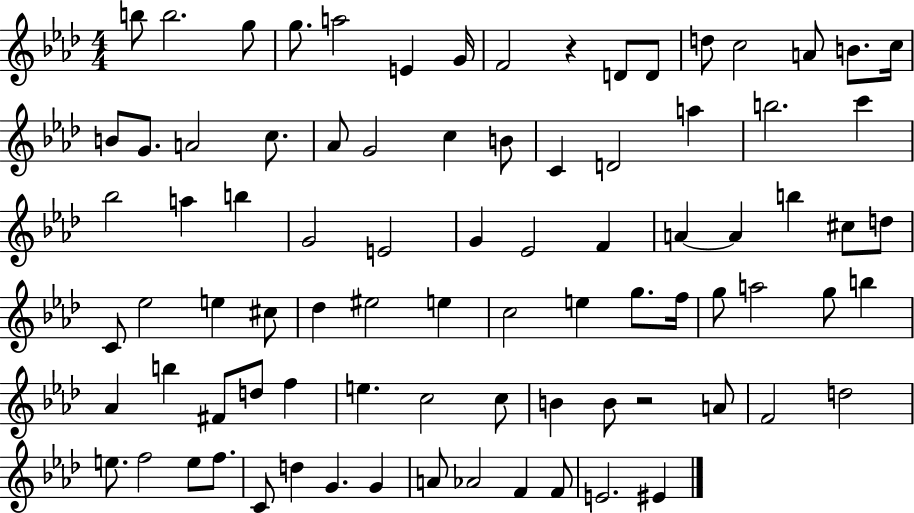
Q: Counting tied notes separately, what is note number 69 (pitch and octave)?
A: D5